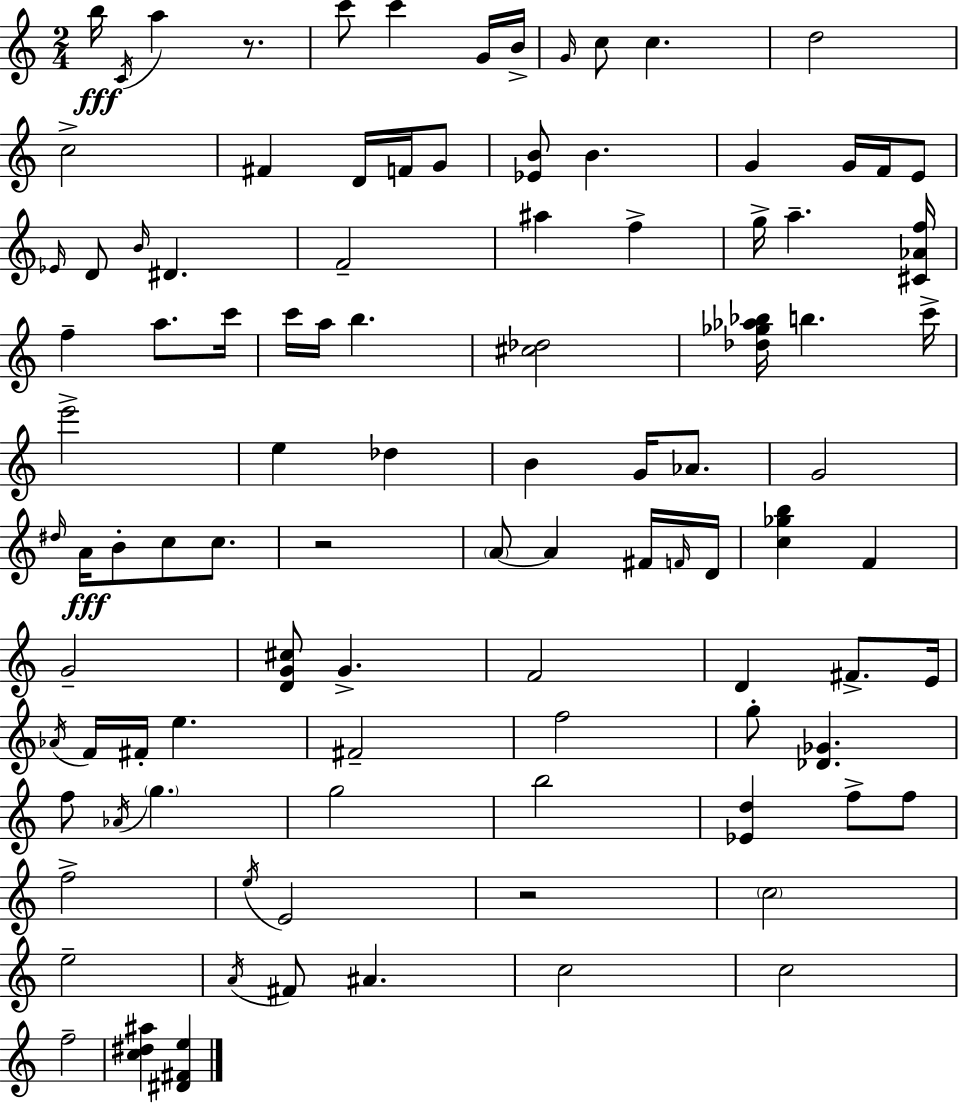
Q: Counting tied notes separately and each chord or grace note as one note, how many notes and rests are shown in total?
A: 100